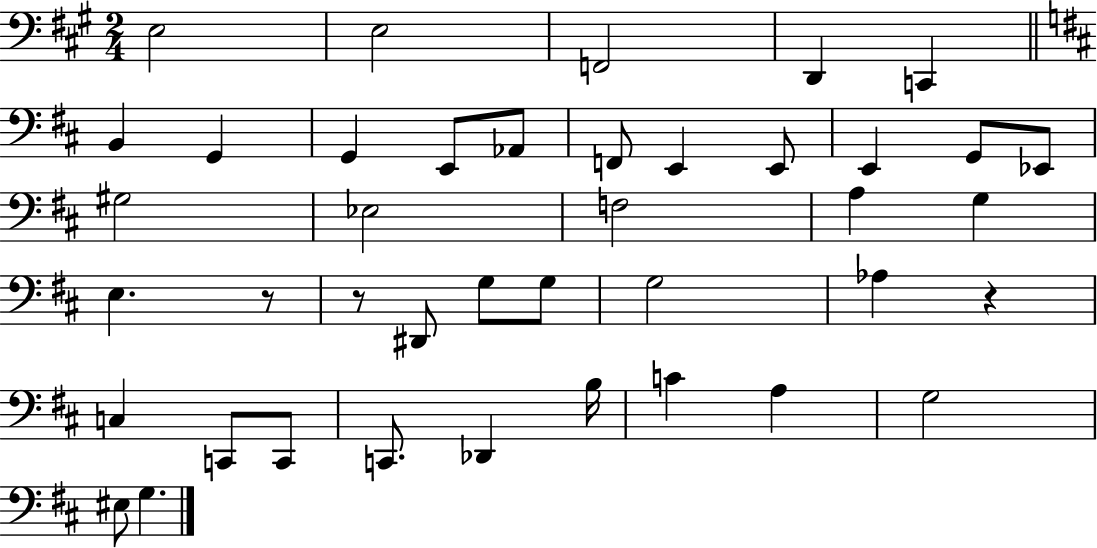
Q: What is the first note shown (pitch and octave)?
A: E3